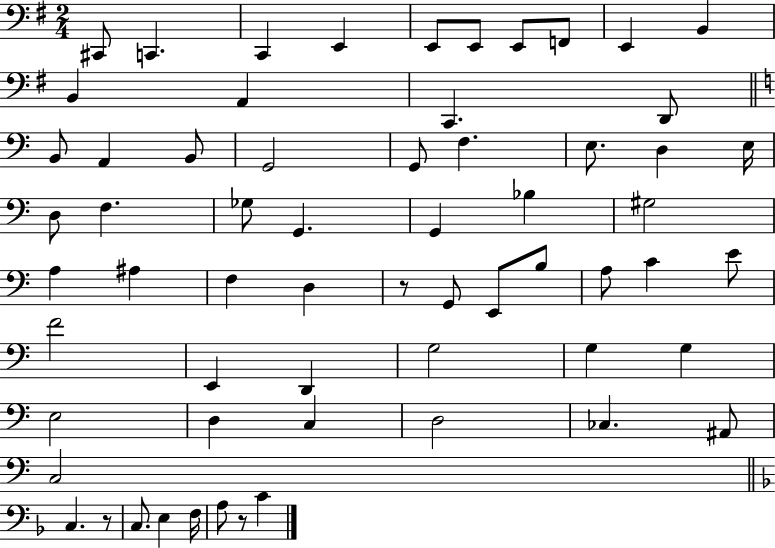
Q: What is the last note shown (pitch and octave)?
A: C4